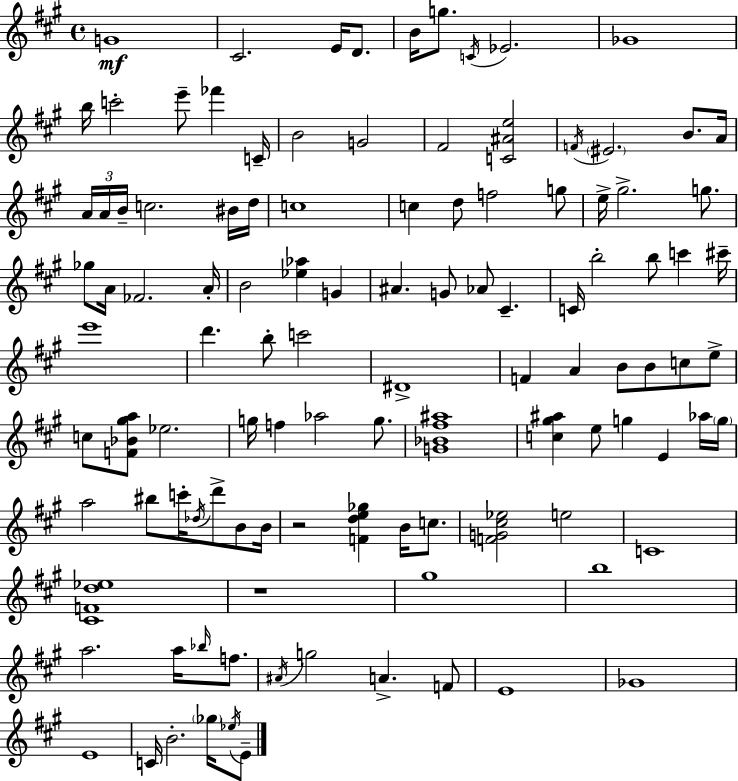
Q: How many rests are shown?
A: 2